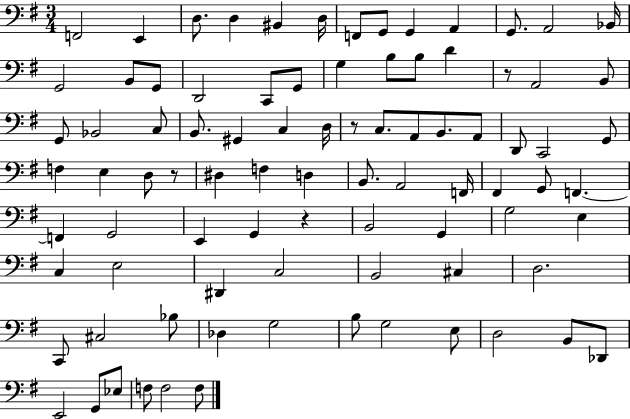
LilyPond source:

{
  \clef bass
  \numericTimeSignature
  \time 3/4
  \key g \major
  f,2 e,4 | d8. d4 bis,4 d16 | f,8 g,8 g,4 a,4 | g,8. a,2 bes,16 | \break g,2 b,8 g,8 | d,2 c,8 g,8 | g4 b8 b8 d'4 | r8 a,2 b,8 | \break g,8 bes,2 c8 | b,8. gis,4 c4 d16 | r8 c8. a,8 b,8. a,8 | d,8 c,2 g,8 | \break f4 e4 d8 r8 | dis4 f4 d4 | b,8. a,2 f,16 | fis,4 g,8 f,4.~ | \break f,4 g,2 | e,4 g,4 r4 | b,2 g,4 | g2 e4 | \break c4 e2 | dis,4 c2 | b,2 cis4 | d2. | \break c,8 cis2 bes8 | des4 g2 | b8 g2 e8 | d2 b,8 des,8 | \break e,2 g,8 ees8 | f8 f2 f8 | \bar "|."
}